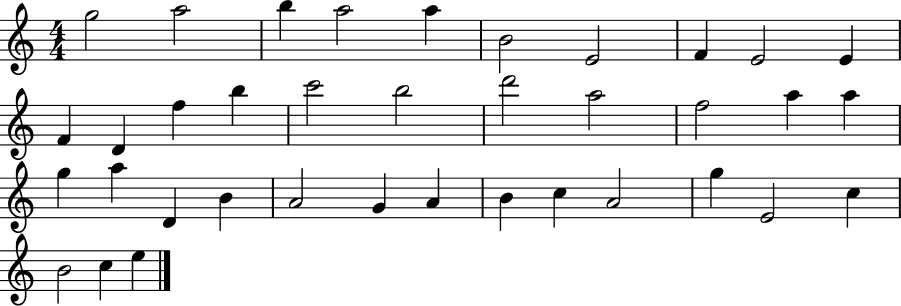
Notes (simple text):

G5/h A5/h B5/q A5/h A5/q B4/h E4/h F4/q E4/h E4/q F4/q D4/q F5/q B5/q C6/h B5/h D6/h A5/h F5/h A5/q A5/q G5/q A5/q D4/q B4/q A4/h G4/q A4/q B4/q C5/q A4/h G5/q E4/h C5/q B4/h C5/q E5/q